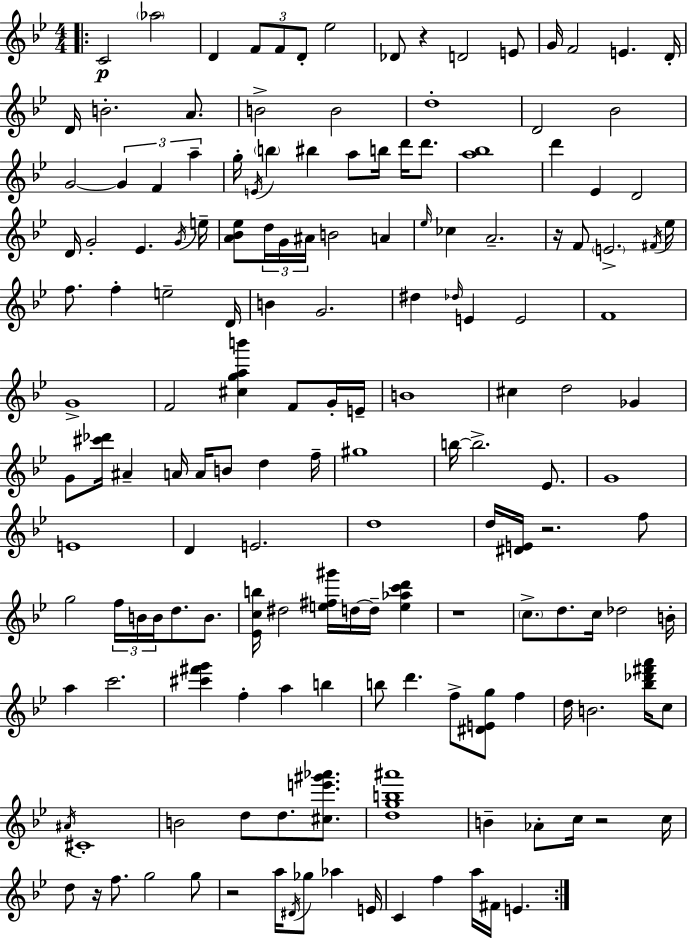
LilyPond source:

{
  \clef treble
  \numericTimeSignature
  \time 4/4
  \key g \minor
  \repeat volta 2 { \bar ".|:" c'2\p \parenthesize aes''2 | d'4 \tuplet 3/2 { f'8 f'8 d'8-. } ees''2 | des'8 r4 d'2 e'8 | g'16 f'2 e'4. d'16-. | \break d'16 b'2.-. a'8. | b'2-> b'2 | d''1-. | d'2 bes'2 | \break g'2~ \tuplet 3/2 { g'4 f'4 a''4-- } | g''16-. \acciaccatura { e'16 } \parenthesize b''4 bis''4 a''8 b''16 d'''16 d'''8. | <a'' bes''>1 | d'''4 ees'4 d'2 | \break d'16 g'2-. ees'4. \acciaccatura { g'16 } e''16-- | <a' bes' ees''>8 \tuplet 3/2 { d''16 g'16 ais'16 } b'2 a'4 | \grace { ees''16 } ces''4 a'2.-- | r16 f'8 \parenthesize e'2.-> \acciaccatura { fis'16 } ees''16 | \break f''8. f''4-. e''2-- d'16 | b'4 g'2. | dis''4 \grace { des''16 } e'4 e'2 | f'1 | \break g'1-> | f'2 <cis'' g'' a'' b'''>4 f'8 g'16-. e'16-- | b'1 | cis''4 d''2 ges'4 | \break g'8 <cis''' des'''>16 ais'4-- a'16 a'16 b'8 d''4 f''16-- | gis''1 | b''16~ b''2.-> ees'8. | g'1 | \break e'1 | d'4 e'2. | d''1 | d''16 <dis' e'>16 r2. f''8 | \break g''2 \tuplet 3/2 { f''16 b'16 b'16 } d''8. b'8. | <ees' c'' b''>16 dis''2 <e'' fis'' gis'''>16 d''16~ d''16-- <e'' aes'' c''' d'''>4 | r1 | \parenthesize c''8.-> d''8. c''16 des''2 b'16-. | \break a''4 c'''2. | <cis''' fis''' g'''>4 f''4-. a''4 b''4 | b''8 d'''4. f''8-> <dis' e' g''>8 f''4 | d''16 b'2. <bes'' des''' fis''' a'''>16 c''8 | \break \acciaccatura { ais'16 } cis'1-. | b'2 d''8 d''8. <cis'' e''' gis''' aes'''>8. | <d'' g'' b'' ais'''>1 | b'4-- aes'8-. c''16 r2 c''16 | \break d''8 r16 f''8. g''2 g''8 | r2 a''16 \acciaccatura { dis'16 } ges''8 aes''4 e'16 | c'4 f''4 a''16 fis'16 e'4. | }
}